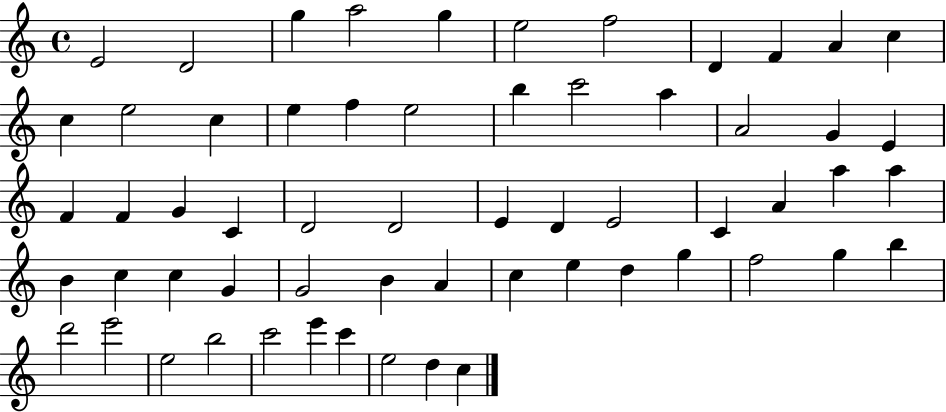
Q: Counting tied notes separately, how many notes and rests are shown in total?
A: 60